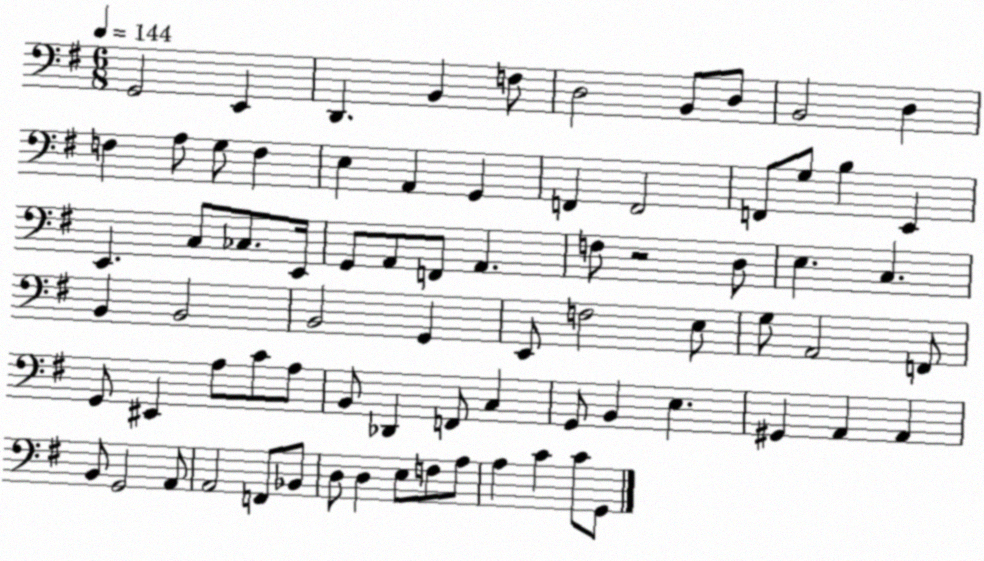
X:1
T:
M:6/8
L:1/8
Q:1/4=144
K:G clef=bass
G,,4 E,,2 | D,,3 B,,2 =F, | D,4 B,, D, | B,,4 D,2 |
=F,2 A, G, =F,2 | E,2 A,,2 G,,2 | =F,,2 =F,,4 | =F,, G, B,2 E,,2 |
E,,3 C, _C,3/2 E,,/2 | G,, A,, =F,, A,,3 | =F, z4 D, | E,3 C,3 |
B,,2 B,,4 | B,,4 G,,2 | E,, =F,4 E, | G, A,,4 =F,, |
G,, ^E,,2 A, C A, | B,, _D,,2 =F,, C,2 | G,, B,,2 E,3 | ^G,,2 A,,2 A,,2 |
B,, G,,4 A,, | A,,4 =F,, _B,, | D, D,2 E, =F, A, | A,2 C2 C G,, |]